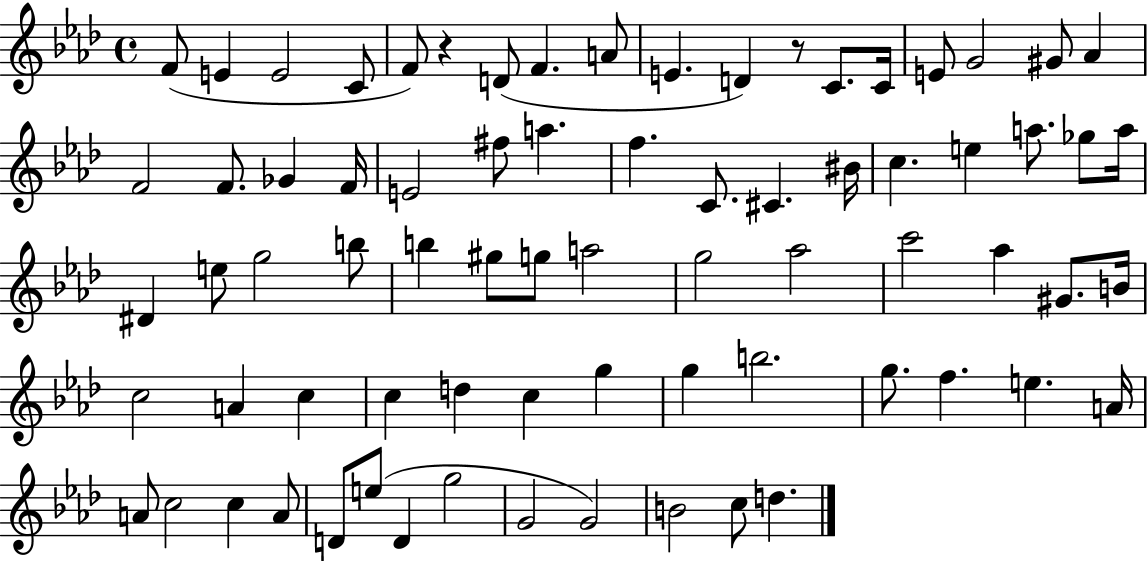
F4/e E4/q E4/h C4/e F4/e R/q D4/e F4/q. A4/e E4/q. D4/q R/e C4/e. C4/s E4/e G4/h G#4/e Ab4/q F4/h F4/e. Gb4/q F4/s E4/h F#5/e A5/q. F5/q. C4/e. C#4/q. B#4/s C5/q. E5/q A5/e. Gb5/e A5/s D#4/q E5/e G5/h B5/e B5/q G#5/e G5/e A5/h G5/h Ab5/h C6/h Ab5/q G#4/e. B4/s C5/h A4/q C5/q C5/q D5/q C5/q G5/q G5/q B5/h. G5/e. F5/q. E5/q. A4/s A4/e C5/h C5/q A4/e D4/e E5/e D4/q G5/h G4/h G4/h B4/h C5/e D5/q.